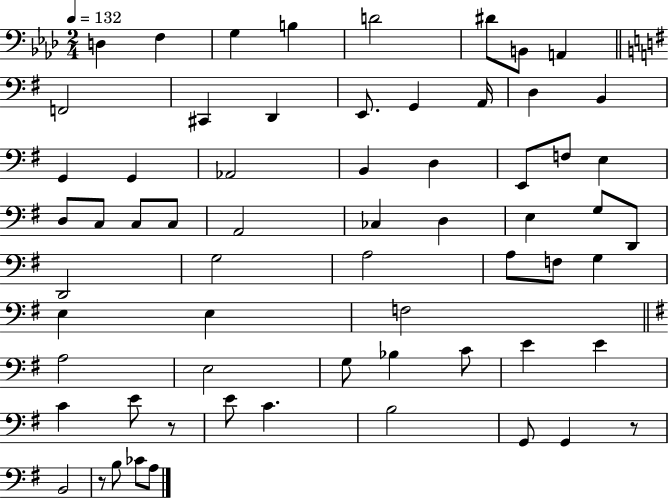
{
  \clef bass
  \numericTimeSignature
  \time 2/4
  \key aes \major
  \tempo 4 = 132
  d4 f4 | g4 b4 | d'2 | dis'8 b,8 a,4 | \break \bar "||" \break \key g \major f,2 | cis,4 d,4 | e,8. g,4 a,16 | d4 b,4 | \break g,4 g,4 | aes,2 | b,4 d4 | e,8 f8 e4 | \break d8 c8 c8 c8 | a,2 | ces4 d4 | e4 g8 d,8 | \break d,2 | g2 | a2 | a8 f8 g4 | \break e4 e4 | f2 | \bar "||" \break \key g \major a2 | e2 | g8 bes4 c'8 | e'4 e'4 | \break c'4 e'8 r8 | e'8 c'4. | b2 | g,8 g,4 r8 | \break b,2 | r8 b8 ces'8 a8 | \bar "|."
}